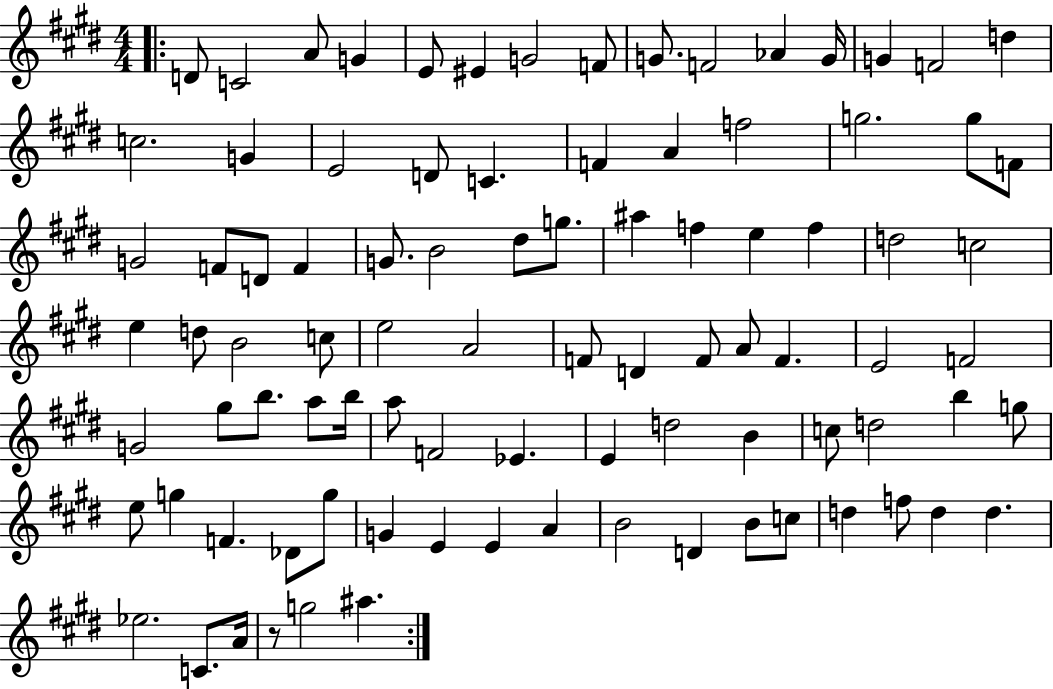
X:1
T:
M:4/4
L:1/8
K:E
|: =D =C4 A =G2 | E ^E2 =G4 =F | =G3/2 =F4 _A2 =G/2 | =G2 =F4 =d2 |
=c6 =G2 | E4 =D =C3 | =F2 A2 =f4 | =g6 =g =F |
=G4 =F =D =F2 | =G3/2 B4 d =g3/2 | ^a2 =f2 e2 =f2 | =d4 =c4 |
e2 =d B4 =c | e4 A4 | =F =D2 =F A =F3 | E4 =F4 |
=G4 ^g b3/2 a b/2 | a =F4 _E3 | E2 =d4 B2 | =c =d4 b2 =g |
e =g2 =F3 _D =g | =G2 E2 E2 A2 | B4 =D2 B =c | =d2 =f =d2 =d3 |
_e6 =C3/2 A/2 | z =g4 ^a3 :|